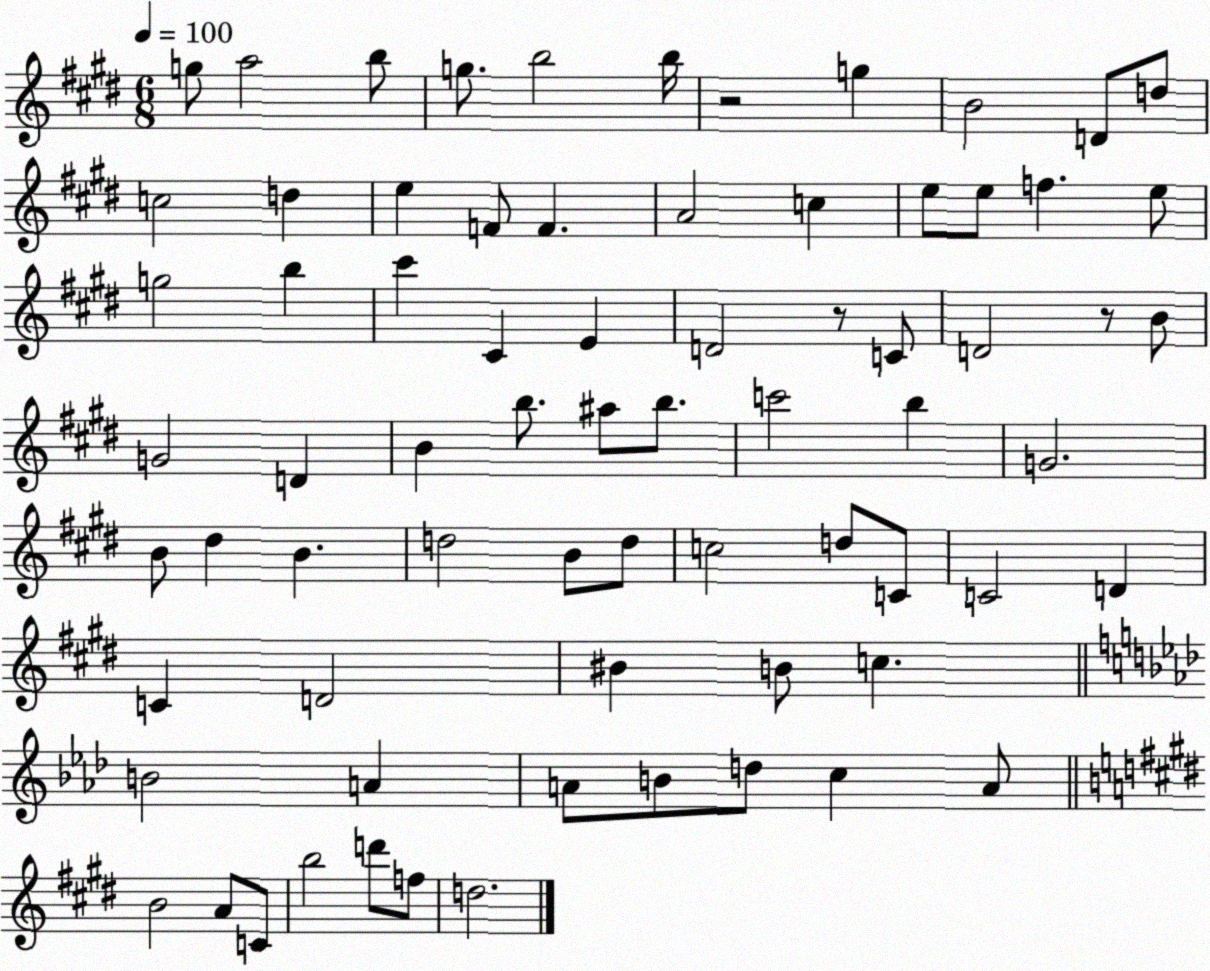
X:1
T:
M:6/8
L:1/8
Q:1/4=100
K:E
=g a4 b | =g3/2 b4 b/2 | z4 =g2 | B4 =D =d |
=c4 =d2 | e2 =F =F3 | A4 =c2 | e e =f3 e |
=g4 b2 | c'2 C2 E2 | =D4 z =C | =D4 z B |
=G4 =D2 | B2 b3/2 ^a b3/2 | =c'4 b2 | =G6 |
B d2 B3 | =d4 B =d | =c4 =d =C | =C4 =D2 |
=C2 =D4 | ^B2 =B =c3 ||
K:Ab
=B4 =A2 | =A =B =d c2 =A ||
K:E
B4 A =C | b4 =d' =f | =d6 |]